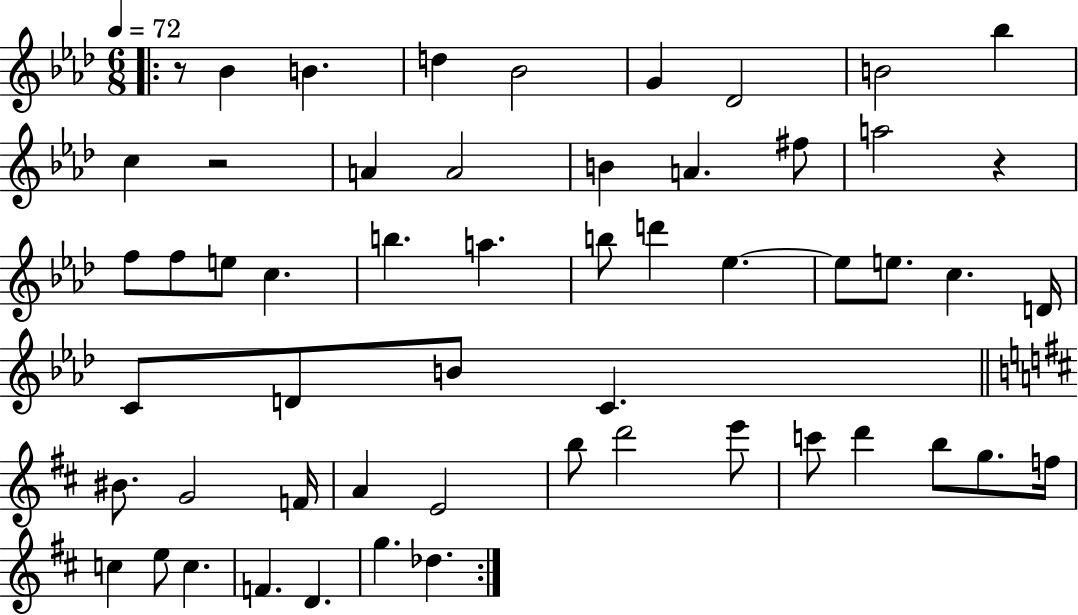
R/e Bb4/q B4/q. D5/q Bb4/h G4/q Db4/h B4/h Bb5/q C5/q R/h A4/q A4/h B4/q A4/q. F#5/e A5/h R/q F5/e F5/e E5/e C5/q. B5/q. A5/q. B5/e D6/q Eb5/q. Eb5/e E5/e. C5/q. D4/s C4/e D4/e B4/e C4/q. B#4/e. G4/h F4/s A4/q E4/h B5/e D6/h E6/e C6/e D6/q B5/e G5/e. F5/s C5/q E5/e C5/q. F4/q. D4/q. G5/q. Db5/q.